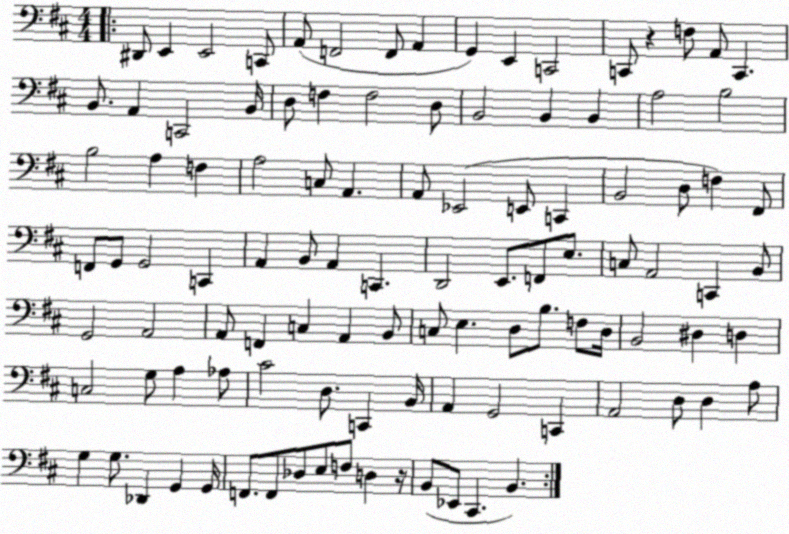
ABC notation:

X:1
T:
M:4/4
L:1/8
K:D clef=bass
|: ^D,, E,,2 E,,4 =C,, | (A,, =F,,4 =F,, A,,2 | G,,2) E,,2 =C,,4 | =C,, z2 =F, A,, =C,,3 |
B,,3/2 A,,2 =C,,4 B,,/2 | D, =F,2 =F,4 D, | B,,4 B,,2 B,,2 | A,4 B,4 |
B,4 A,2 =F,2 | A,4 =C, A,,3 | A,, (_E,,4 =E,, =C,,2 | B,,4 D, =F,2) ^F,, |
=F,, G,, G,,4 =C,,2 | A,,2 B,, A,,2 =C,,3 | D,,4 E,,3/2 =F,, E,3/2 | =C, A,,4 =C,,2 B,, |
G,,4 A,,4 | A,, =F,,2 =C,2 A,,2 B,, | =C, E,3 D, B,3/2 =F, D,/2 | B,,4 ^D,2 =D,2 |
=C,4 G, A,2 _A, | C4 D,3/2 =C,,2 B,,/2 | A,,2 G,,4 =C,,2 | A,,4 D, D,2 A, |
G,2 G,3/2 _D,,2 G,,2 G,,/2 | =F,,3/2 =F,, _D, E, =F, =D,2 z/2 | (B,, _E,, C,,3 B,,3) :|